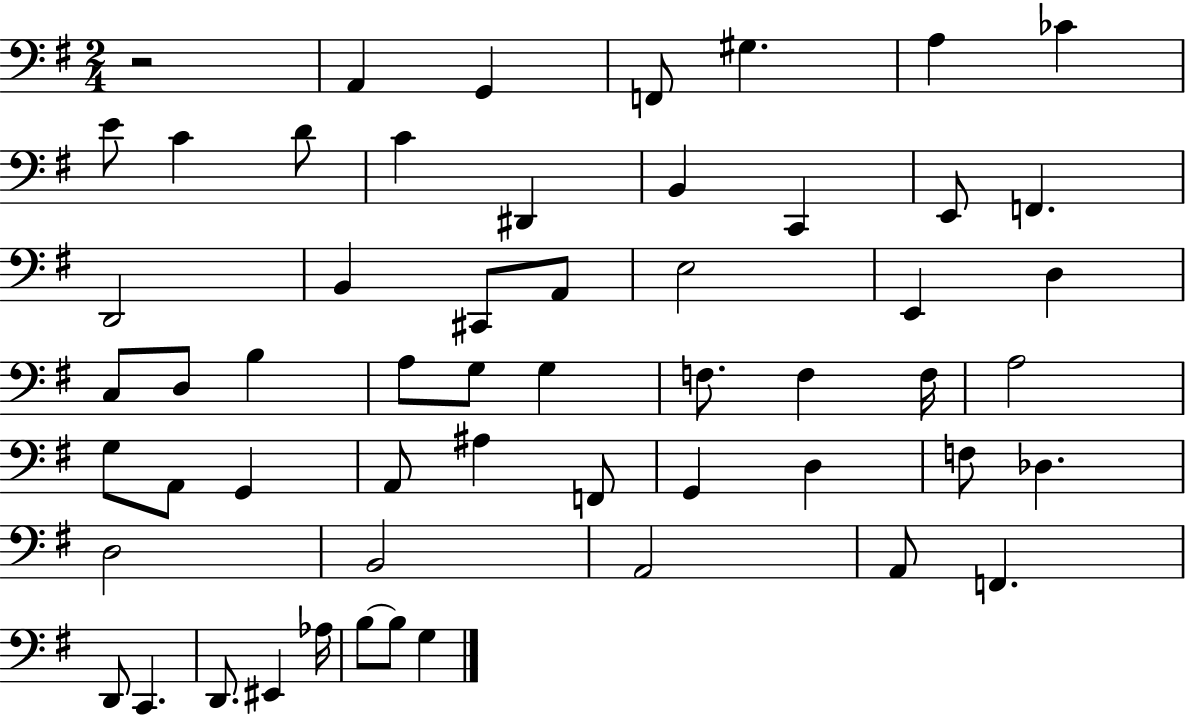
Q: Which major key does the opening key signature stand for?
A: G major